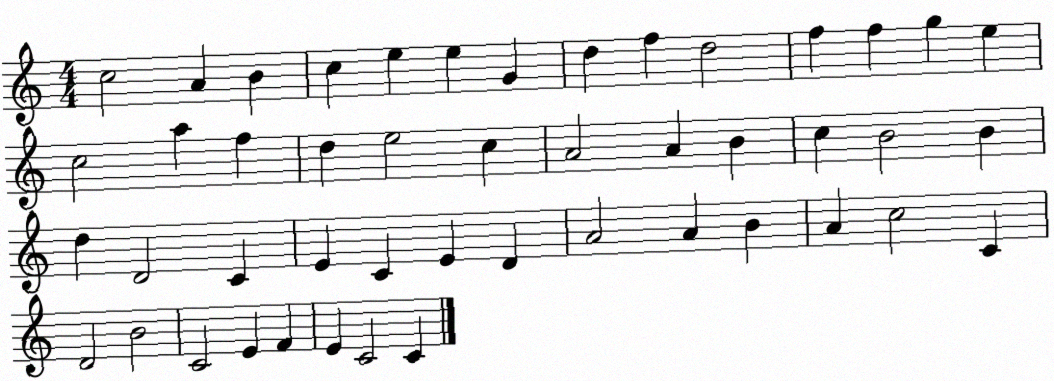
X:1
T:
M:4/4
L:1/8
K:C
c4 A2 B2 | c2 e2 e2 G2 | d2 f2 d4 | f2 f2 g2 e2 |
c4 a2 f2 | d2 e4 c2 | A4 A2 B2 | c2 B4 B2 |
d2 D4 C2 | E2 C2 E2 D2 | A4 A2 B2 | A2 c4 C2 |
D4 B4 | C4 E2 F2 | E2 C4 C2 |]